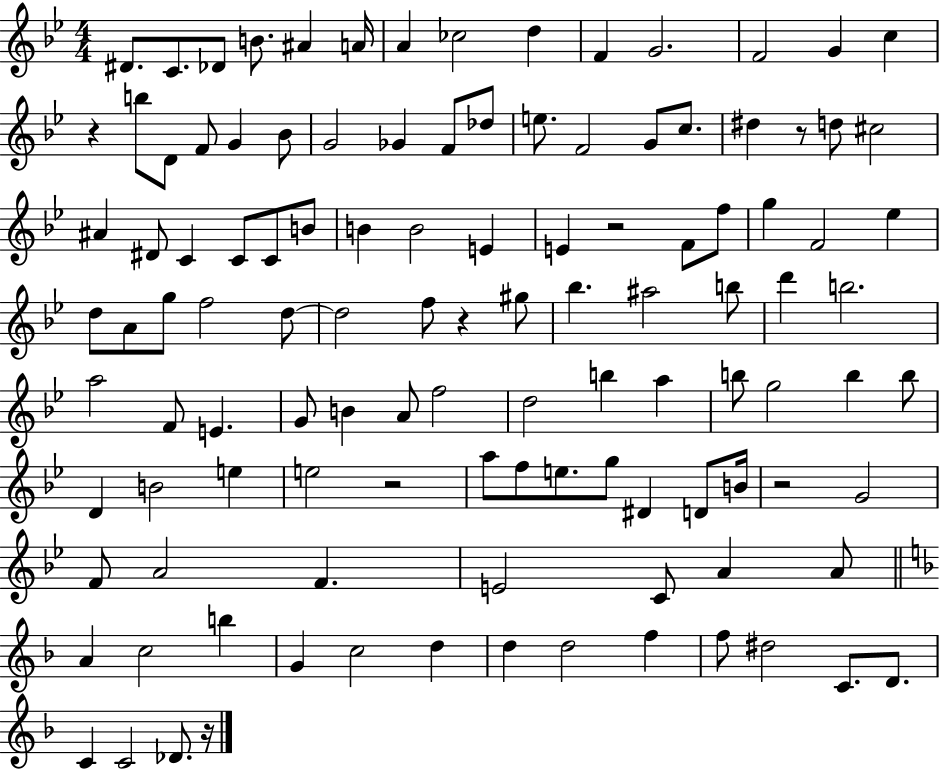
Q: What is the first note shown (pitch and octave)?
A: D#4